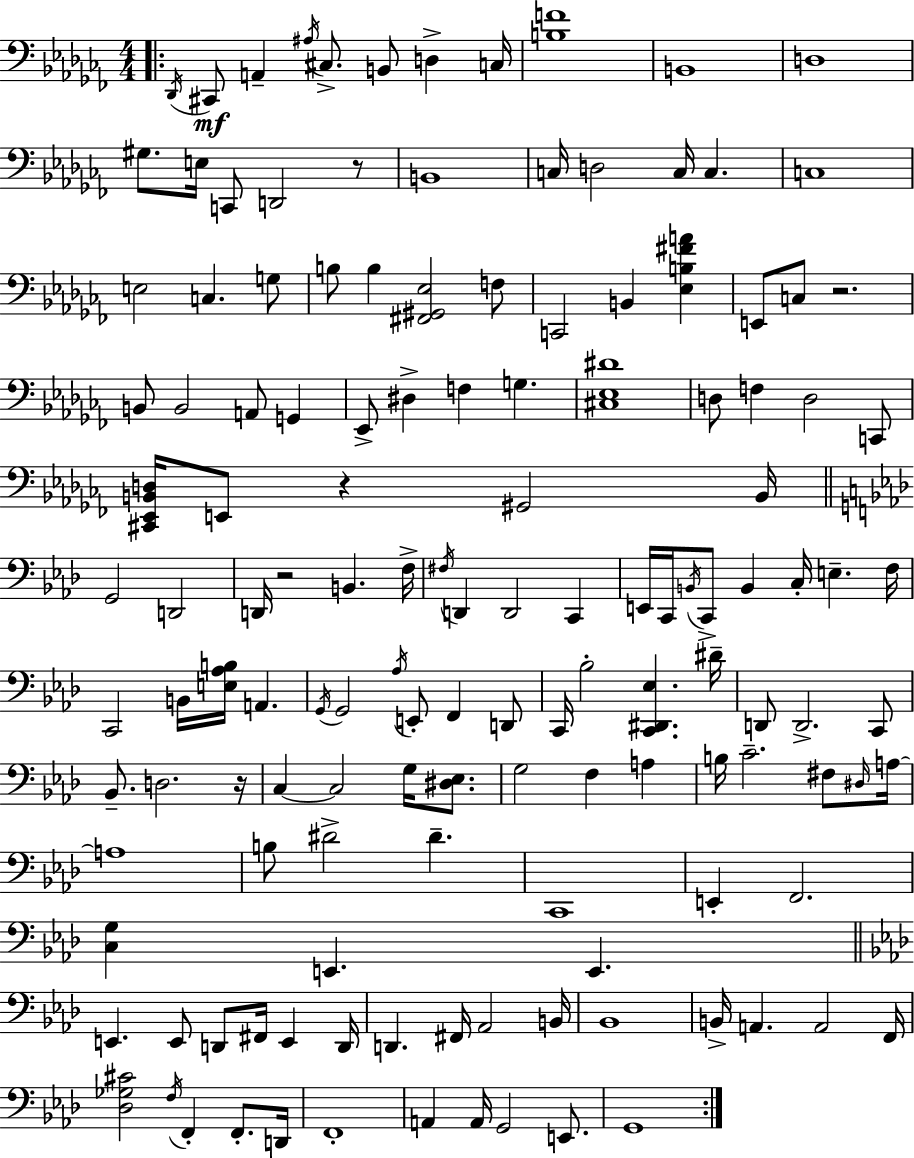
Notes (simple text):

{Db2/s} C#2/e A2/q {A#3/s} C#3/e. B2/e D3/q C3/s [B3,F4]/w B2/w D3/w G#3/e. E3/s C2/e D2/h R/e B2/w C3/s D3/h C3/s C3/q. C3/w E3/h C3/q. G3/e B3/e B3/q [F#2,G#2,Eb3]/h F3/e C2/h B2/q [Eb3,B3,F#4,A4]/q E2/e C3/e R/h. B2/e B2/h A2/e G2/q Eb2/e D#3/q F3/q G3/q. [C#3,Eb3,D#4]/w D3/e F3/q D3/h C2/e [C#2,Eb2,B2,D3]/s E2/e R/q G#2/h B2/s G2/h D2/h D2/s R/h B2/q. F3/s {F#3/s} D2/q D2/h C2/q E2/s C2/s {B2/s} C2/e B2/q C3/s E3/q. F3/s C2/h B2/s [E3,Ab3,B3]/s A2/q. {G2/s} G2/h {Ab3/s} E2/e F2/q D2/e C2/s Bb3/h [C2,D#2,Eb3]/q. D#4/s D2/e D2/h. C2/e Bb2/e. D3/h. R/s C3/q C3/h G3/s [D#3,Eb3]/e. G3/h F3/q A3/q B3/s C4/h. F#3/e {D#3/s} A3/s A3/w B3/e D#4/h D#4/q. C2/w E2/q F2/h. [C3,G3]/q E2/q. E2/q. E2/q. E2/e D2/e F#2/s E2/q D2/s D2/q. F#2/s Ab2/h B2/s Bb2/w B2/s A2/q. A2/h F2/s [Db3,Gb3,C#4]/h {F3/s} F2/q F2/e. D2/s F2/w A2/q A2/s G2/h E2/e. G2/w